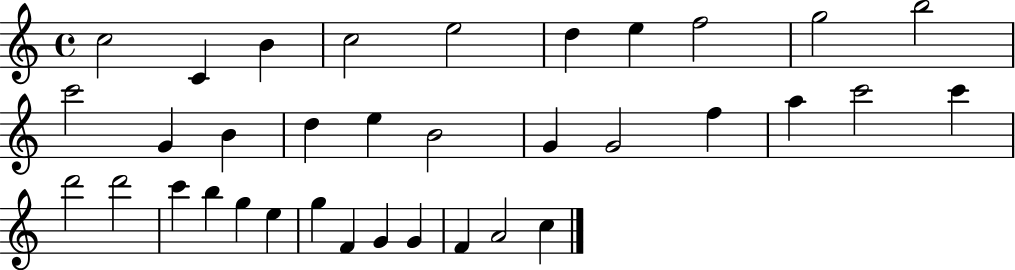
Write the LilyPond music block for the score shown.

{
  \clef treble
  \time 4/4
  \defaultTimeSignature
  \key c \major
  c''2 c'4 b'4 | c''2 e''2 | d''4 e''4 f''2 | g''2 b''2 | \break c'''2 g'4 b'4 | d''4 e''4 b'2 | g'4 g'2 f''4 | a''4 c'''2 c'''4 | \break d'''2 d'''2 | c'''4 b''4 g''4 e''4 | g''4 f'4 g'4 g'4 | f'4 a'2 c''4 | \break \bar "|."
}